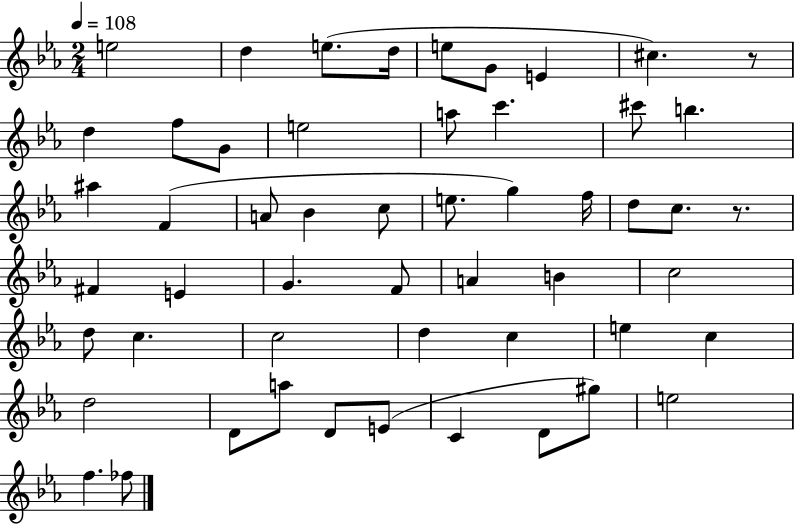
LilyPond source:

{
  \clef treble
  \numericTimeSignature
  \time 2/4
  \key ees \major
  \tempo 4 = 108
  e''2 | d''4 e''8.( d''16 | e''8 g'8 e'4 | cis''4.) r8 | \break d''4 f''8 g'8 | e''2 | a''8 c'''4. | cis'''8 b''4. | \break ais''4 f'4( | a'8 bes'4 c''8 | e''8. g''4) f''16 | d''8 c''8. r8. | \break fis'4 e'4 | g'4. f'8 | a'4 b'4 | c''2 | \break d''8 c''4. | c''2 | d''4 c''4 | e''4 c''4 | \break d''2 | d'8 a''8 d'8 e'8( | c'4 d'8 gis''8) | e''2 | \break f''4. fes''8 | \bar "|."
}